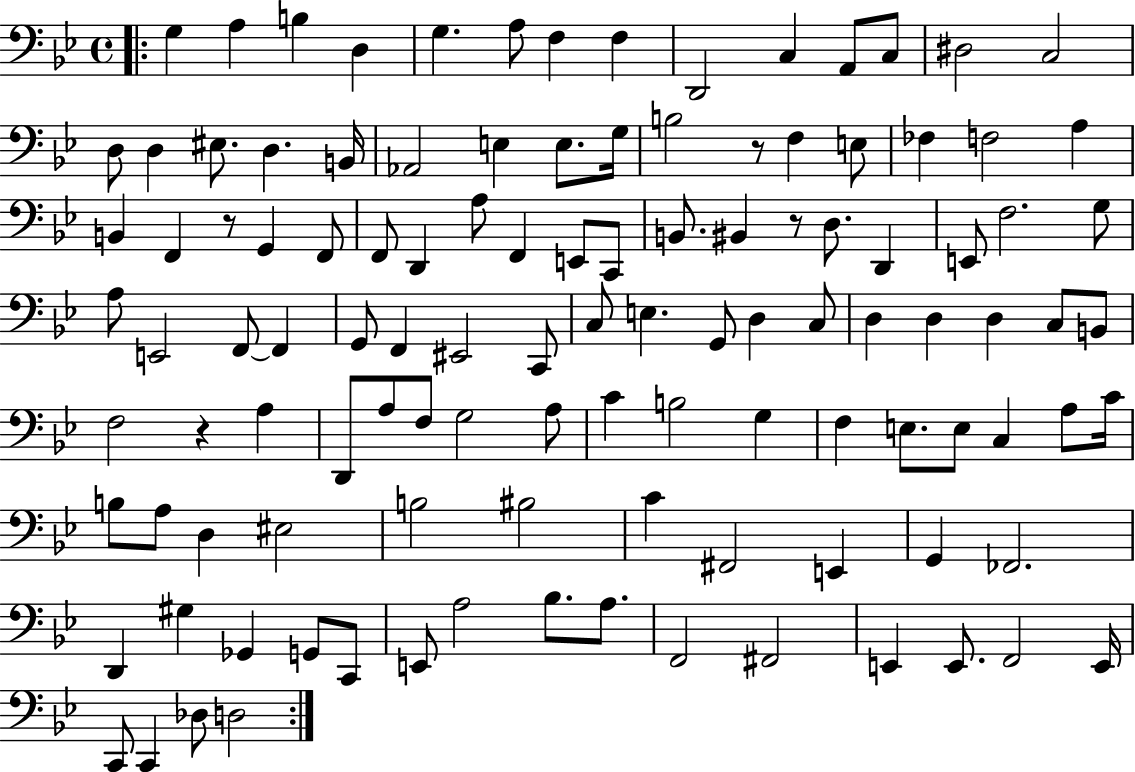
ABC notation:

X:1
T:
M:C
L:1/8
K:Bb clef=bass
|: G,2 A,2 =B,2 D,2 | G,3 A, F,2 F,2 | D,,4 C,2 A,, C, | ^D,4 C,4 |
D, D,2 ^E,3/2 D,3 =B,,/2 | _A,,4 =E,2 =E,3/2 G,/2 | =B,4 z F,2 =E, | _F,2 =F,4 A,2 |
=B,,2 F,,2 z G,,2 F,, | F,, D,,2 A, F,,2 =E,, C,, | =B,,3/2 ^B,,2 z D,3/2 D,,2 | =E,, F,6 G, |
A, =E,,4 F,,- F,,2 | G,, F,,2 ^E,,4 C,, | C, =E,3 G,, D,2 C, | D,2 D,2 D,2 C, =B,, |
F,4 z2 A,2 | D,, A, F, G,4 A, | C2 =B,4 G,2 | F,2 =E,3/2 =E, C,2 A, C/2 |
=B, A, D,2 ^E,4 | =B,4 ^B,4 | C2 ^F,,4 =E,,2 | G,,2 _F,,6 |
D,,2 ^G,2 _G,,2 =G,, C,, | =E,, A,4 B,3/2 A,3/2 | F,,4 ^F,,4 | =E,,2 =E,,3/2 F,,4 =E,,/2 |
C,, C,,2 _D, =D,4 :|